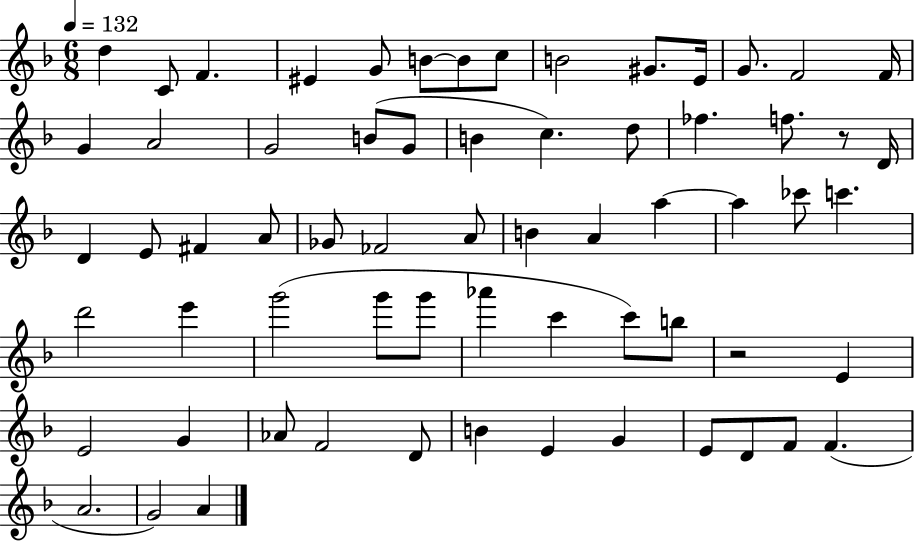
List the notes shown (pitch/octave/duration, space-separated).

D5/q C4/e F4/q. E#4/q G4/e B4/e B4/e C5/e B4/h G#4/e. E4/s G4/e. F4/h F4/s G4/q A4/h G4/h B4/e G4/e B4/q C5/q. D5/e Fb5/q. F5/e. R/e D4/s D4/q E4/e F#4/q A4/e Gb4/e Fb4/h A4/e B4/q A4/q A5/q A5/q Cb6/e C6/q. D6/h E6/q G6/h G6/e G6/e Ab6/q C6/q C6/e B5/e R/h E4/q E4/h G4/q Ab4/e F4/h D4/e B4/q E4/q G4/q E4/e D4/e F4/e F4/q. A4/h. G4/h A4/q